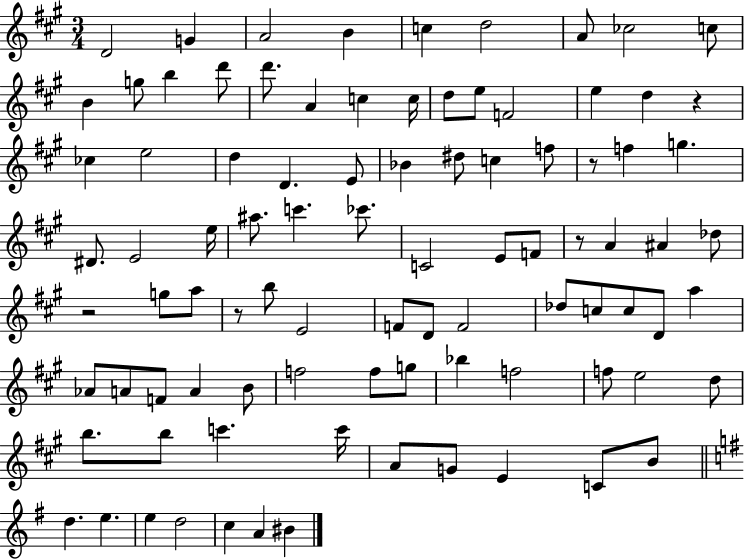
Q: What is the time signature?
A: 3/4